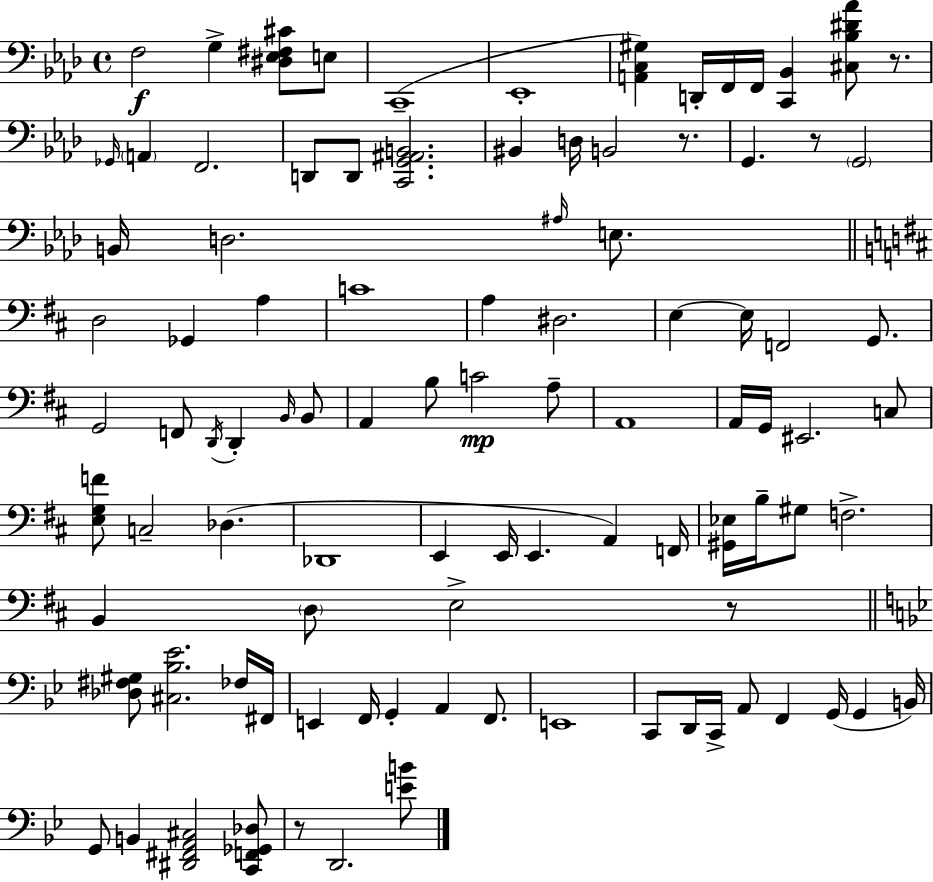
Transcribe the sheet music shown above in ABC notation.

X:1
T:
M:C
L:1/8
K:Ab clef=bass
!f!F,4 !accent!G,2 [^D,E,^F,^C] =E, | (!tenuto!C,,8 | .E,,8 | [=A,,C,^G,]2) .=D,,/2 F,,/2 F,,/2 [C,,B,,]2 [^C,B,^D_A] z3/2 |
{_G,,/2} =A,,2 F,,6 | =D,, =D,, [C,,G,,^A,,=B,,]6 | ^B,,2 =D,/2 =B,,4 z3/2 | G,,3 z G,,4 |
=B,,/2 =D,6 {^A,/2} =E,3/2 ||
K:Bm clef=bass
D,4 _G,,2 A,2 | =C8 | A,2 ^D,6 | E,2- E,/2 =F,,4 G,,3/2 |
G,,4 =F,, {/D,,/2} .D,,2 {B,,/2} B,, | A,,2 B, !mp!=C4 !tenuto!A, | A,,8 | A,,/2 G,,/2 ^E,,6 =C, |
[E,G,=F] !tenuto!=C,4 (_D,3 | _D,,8 | E,,2 E,,/2 E,,3 A,,2) =F,,/2 | [^G,,_E,]/2 !tenuto!B,/2 ^G, !accent!=F,6 |
B,,2 D, !accent!E,4 z ||
K:Bb clef=bass
[_D,^F,^G,] [^C,B,E]6 _F,/2 ^F,,/2 | =E,,2 F,,/2 .G,,2 A,,2 F,,3/2 | =E,,8 | C,, D,,/2 !accent!C,,/2 A,, F,,2 (G,,/2 G,,2 =B,,/2) |
G,, =B,,2 [^D,,^F,,A,,^C,]4 [=C,,=F,,_G,,_D,] | z D,,6 [=E=B] |]